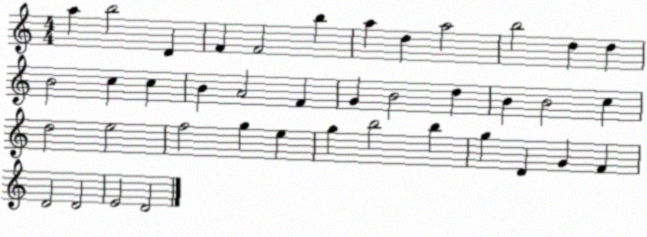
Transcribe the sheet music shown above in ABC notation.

X:1
T:
M:4/4
L:1/8
K:C
a2 b4 D2 | F2 F4 b2 | a2 d2 a4 | b4 d2 d2 |
B4 c2 c2 | B2 A4 F2 | G2 B4 d2 | B2 B4 c2 |
d4 e4 | f4 g2 e2 | g2 b4 b2 | g2 D2 G2 F2 |
D4 D4 | E4 D4 |]